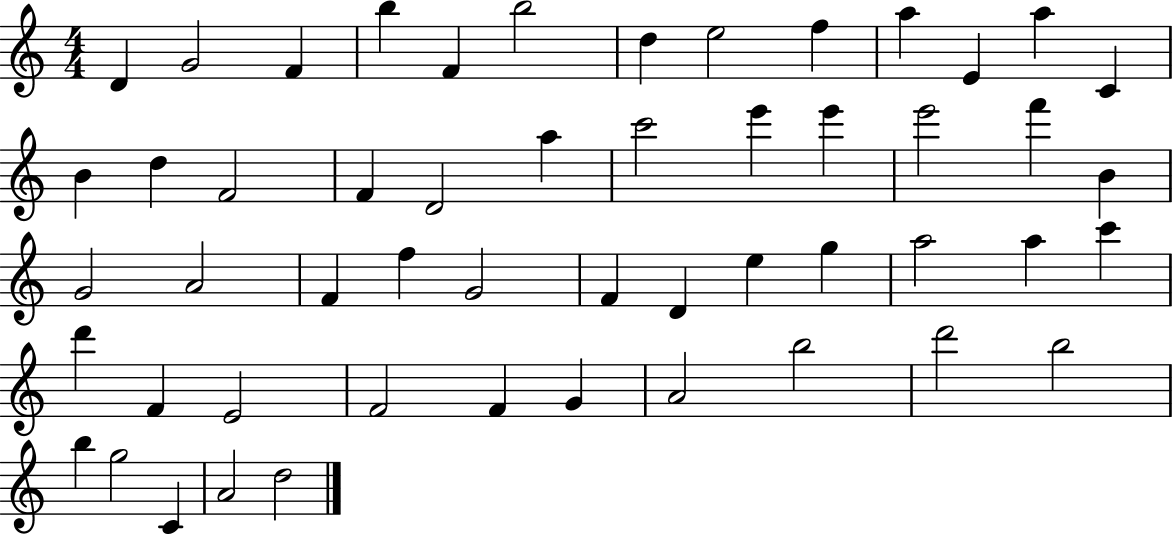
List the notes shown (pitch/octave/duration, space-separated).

D4/q G4/h F4/q B5/q F4/q B5/h D5/q E5/h F5/q A5/q E4/q A5/q C4/q B4/q D5/q F4/h F4/q D4/h A5/q C6/h E6/q E6/q E6/h F6/q B4/q G4/h A4/h F4/q F5/q G4/h F4/q D4/q E5/q G5/q A5/h A5/q C6/q D6/q F4/q E4/h F4/h F4/q G4/q A4/h B5/h D6/h B5/h B5/q G5/h C4/q A4/h D5/h